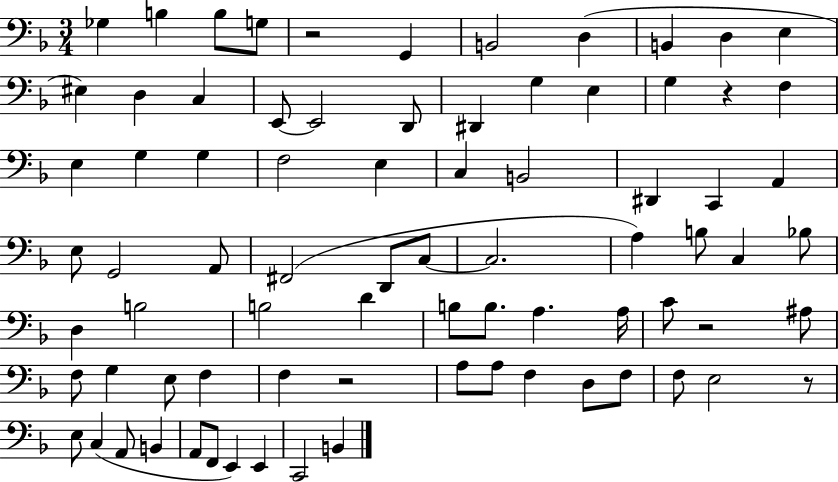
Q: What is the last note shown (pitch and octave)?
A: B2